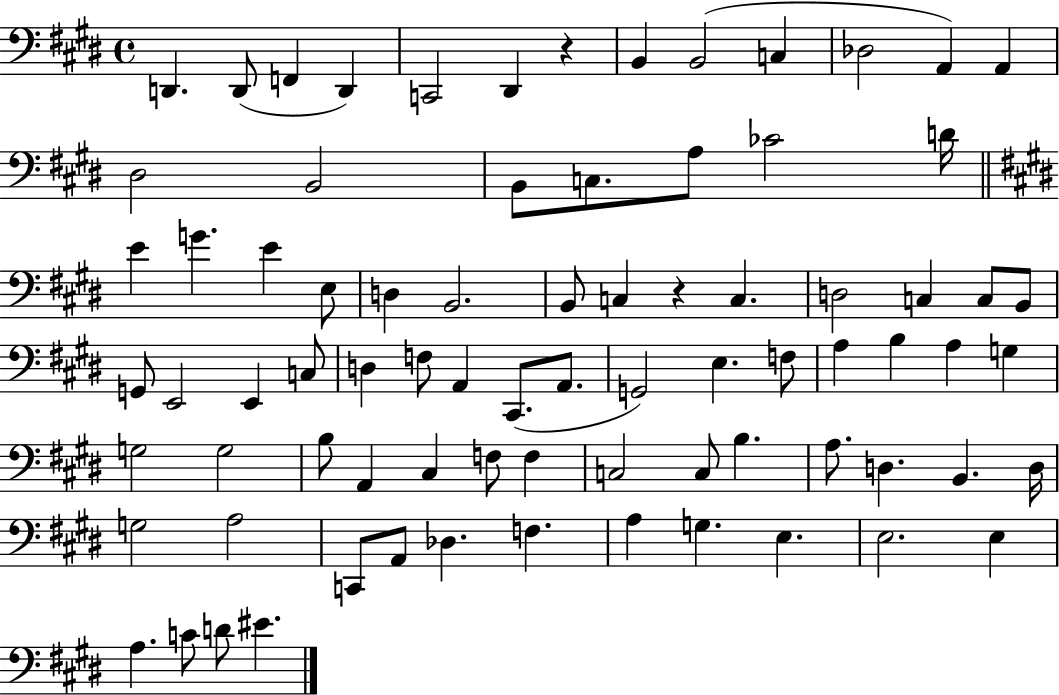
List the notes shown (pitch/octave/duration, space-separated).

D2/q. D2/e F2/q D2/q C2/h D#2/q R/q B2/q B2/h C3/q Db3/h A2/q A2/q D#3/h B2/h B2/e C3/e. A3/e Cb4/h D4/s E4/q G4/q. E4/q E3/e D3/q B2/h. B2/e C3/q R/q C3/q. D3/h C3/q C3/e B2/e G2/e E2/h E2/q C3/e D3/q F3/e A2/q C#2/e. A2/e. G2/h E3/q. F3/e A3/q B3/q A3/q G3/q G3/h G3/h B3/e A2/q C#3/q F3/e F3/q C3/h C3/e B3/q. A3/e. D3/q. B2/q. D3/s G3/h A3/h C2/e A2/e Db3/q. F3/q. A3/q G3/q. E3/q. E3/h. E3/q A3/q. C4/e D4/e E#4/q.